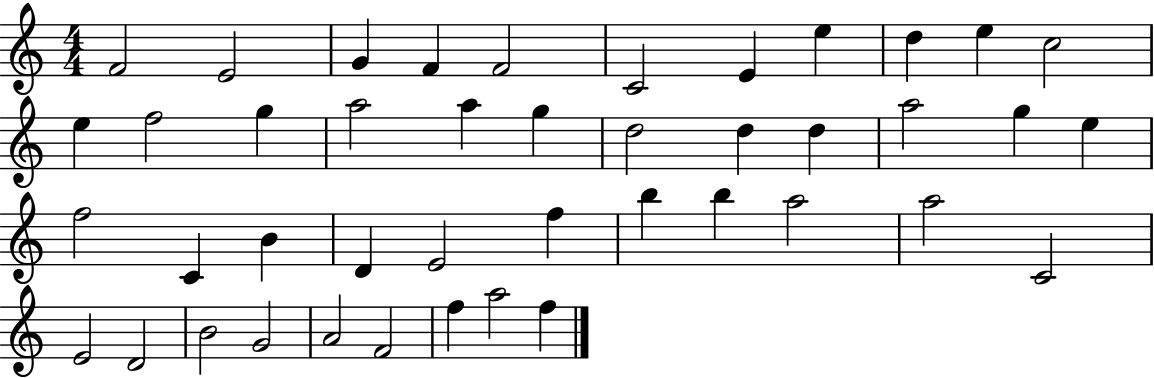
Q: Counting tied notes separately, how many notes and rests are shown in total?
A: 43